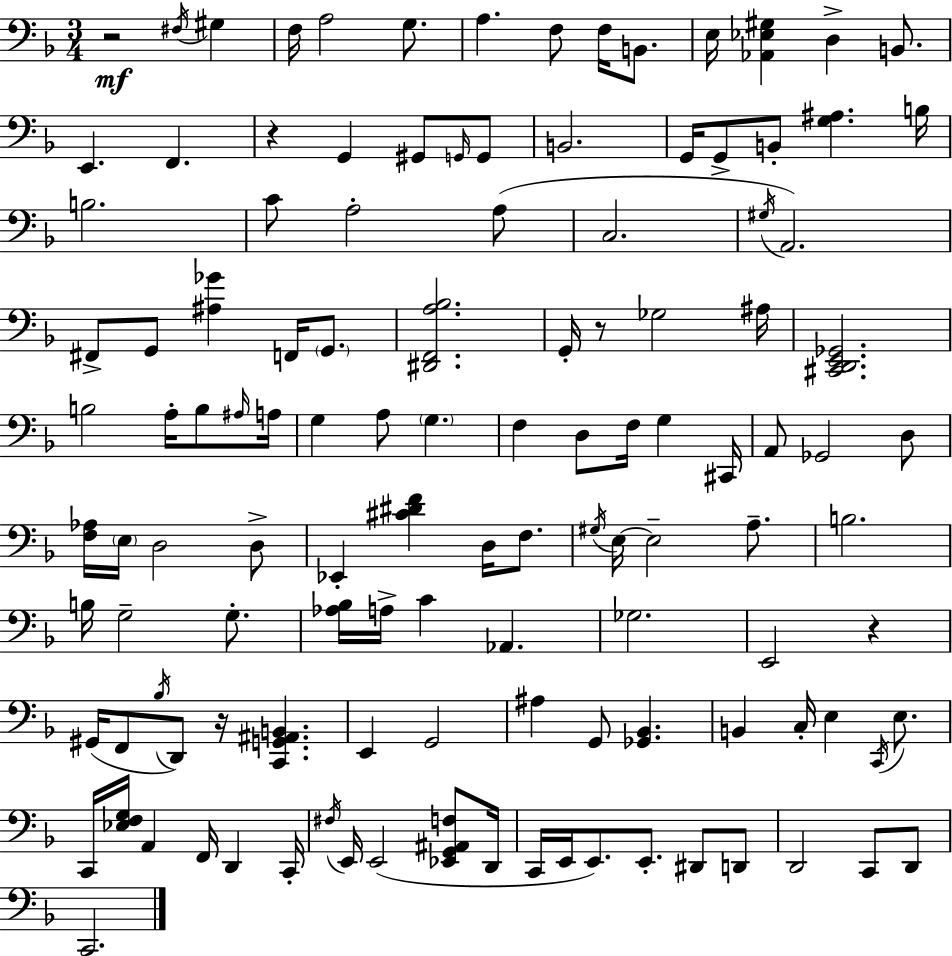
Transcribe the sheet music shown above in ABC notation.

X:1
T:
M:3/4
L:1/8
K:F clef=bass
!mf!z4 {/^F,/2} ^G,2 | F,/2 A,4 G,3/2 | A,3 F, F,/2 =B,,3/2 | E,/2 [_A,,_E,^G,]2 !accent!D,2 =B,,3/2 |
E,,3 F,,3 | z2 G,,2 ^G,, {=G,,/2} =G,, | =B,,6 | G,,/2 !accent!G,, .=B,, [G,^A,]3 =B,/2 |
=B,6 | C .A,4 (A, | C,6 | {/^G,/2} A,,6) |
!accent!^F,, G,, [^A,_G]2 =F,,/2 =G,,3/2 | [^D,,F,,A,B,]6 | .G,,/2 z _G,4 ^A,/2 | [^C,,D,,E,,_G,,]6 |
=B,4 .A,/2 =B, {^A,/2} =A,/2 | G,2 A, G,3 | F,2 D, F,/2 G,2 ^C,,/2 | A,, _G,,4 D, |
[F,_A,]/2 E,/2 D,4 !accent!D, | ._E,,2 [^C^DF]2 =D,/2 F,3/2 | {/^G,/2} E,/2- !tenuto!E,4 !tenuto!A,3/2 | =B,6 |
=B,/2 !tenuto!G,4 .G,3/2 | [_A,B,]/2 !accent!=A,/2 C2 _A,,3 | _G,6 | E,,4 z2 |
(^G,,/2 F,, {/B,/2} D,,) z/2 [C,,=G,,^A,,=B,,]3 | E,,2 G,,4 | ^A,2 G,, [_G,,B,,]3 | =B,,2 .C,/2 E,2 {/C,,/2} E,3/2 |
C,,/2 [_E,F,G,]/2 A,,2 F,,/2 D,,2 .C,,/2 | {/^F,/2} E,,/2 (E,,4 [_E,,G,,^A,,=F,] D,,/2 | C,,/2 E,,/2 E,,3/2) .E,,3/2 ^D,, =D,, | D,,4 C,, D,, |
C,,6 |]